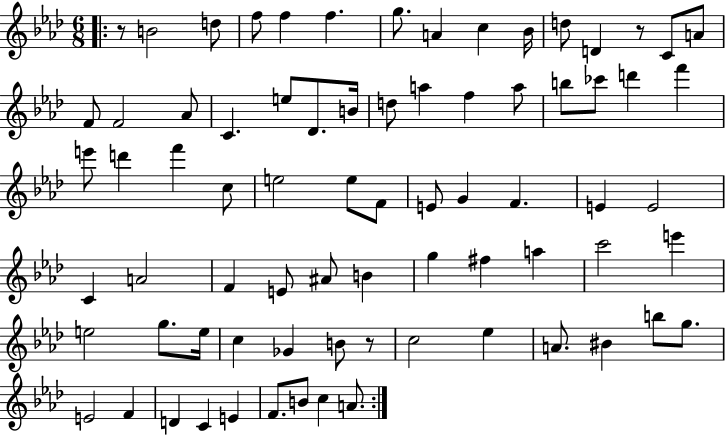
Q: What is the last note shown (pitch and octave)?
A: A4